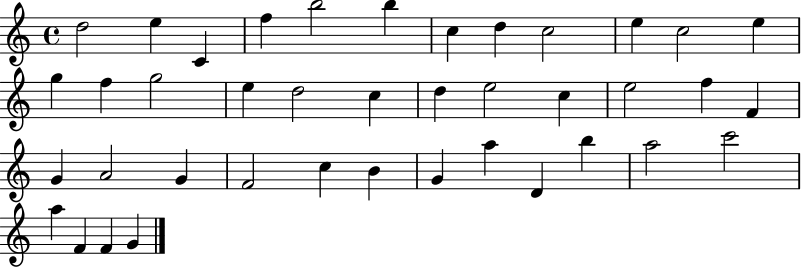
D5/h E5/q C4/q F5/q B5/h B5/q C5/q D5/q C5/h E5/q C5/h E5/q G5/q F5/q G5/h E5/q D5/h C5/q D5/q E5/h C5/q E5/h F5/q F4/q G4/q A4/h G4/q F4/h C5/q B4/q G4/q A5/q D4/q B5/q A5/h C6/h A5/q F4/q F4/q G4/q